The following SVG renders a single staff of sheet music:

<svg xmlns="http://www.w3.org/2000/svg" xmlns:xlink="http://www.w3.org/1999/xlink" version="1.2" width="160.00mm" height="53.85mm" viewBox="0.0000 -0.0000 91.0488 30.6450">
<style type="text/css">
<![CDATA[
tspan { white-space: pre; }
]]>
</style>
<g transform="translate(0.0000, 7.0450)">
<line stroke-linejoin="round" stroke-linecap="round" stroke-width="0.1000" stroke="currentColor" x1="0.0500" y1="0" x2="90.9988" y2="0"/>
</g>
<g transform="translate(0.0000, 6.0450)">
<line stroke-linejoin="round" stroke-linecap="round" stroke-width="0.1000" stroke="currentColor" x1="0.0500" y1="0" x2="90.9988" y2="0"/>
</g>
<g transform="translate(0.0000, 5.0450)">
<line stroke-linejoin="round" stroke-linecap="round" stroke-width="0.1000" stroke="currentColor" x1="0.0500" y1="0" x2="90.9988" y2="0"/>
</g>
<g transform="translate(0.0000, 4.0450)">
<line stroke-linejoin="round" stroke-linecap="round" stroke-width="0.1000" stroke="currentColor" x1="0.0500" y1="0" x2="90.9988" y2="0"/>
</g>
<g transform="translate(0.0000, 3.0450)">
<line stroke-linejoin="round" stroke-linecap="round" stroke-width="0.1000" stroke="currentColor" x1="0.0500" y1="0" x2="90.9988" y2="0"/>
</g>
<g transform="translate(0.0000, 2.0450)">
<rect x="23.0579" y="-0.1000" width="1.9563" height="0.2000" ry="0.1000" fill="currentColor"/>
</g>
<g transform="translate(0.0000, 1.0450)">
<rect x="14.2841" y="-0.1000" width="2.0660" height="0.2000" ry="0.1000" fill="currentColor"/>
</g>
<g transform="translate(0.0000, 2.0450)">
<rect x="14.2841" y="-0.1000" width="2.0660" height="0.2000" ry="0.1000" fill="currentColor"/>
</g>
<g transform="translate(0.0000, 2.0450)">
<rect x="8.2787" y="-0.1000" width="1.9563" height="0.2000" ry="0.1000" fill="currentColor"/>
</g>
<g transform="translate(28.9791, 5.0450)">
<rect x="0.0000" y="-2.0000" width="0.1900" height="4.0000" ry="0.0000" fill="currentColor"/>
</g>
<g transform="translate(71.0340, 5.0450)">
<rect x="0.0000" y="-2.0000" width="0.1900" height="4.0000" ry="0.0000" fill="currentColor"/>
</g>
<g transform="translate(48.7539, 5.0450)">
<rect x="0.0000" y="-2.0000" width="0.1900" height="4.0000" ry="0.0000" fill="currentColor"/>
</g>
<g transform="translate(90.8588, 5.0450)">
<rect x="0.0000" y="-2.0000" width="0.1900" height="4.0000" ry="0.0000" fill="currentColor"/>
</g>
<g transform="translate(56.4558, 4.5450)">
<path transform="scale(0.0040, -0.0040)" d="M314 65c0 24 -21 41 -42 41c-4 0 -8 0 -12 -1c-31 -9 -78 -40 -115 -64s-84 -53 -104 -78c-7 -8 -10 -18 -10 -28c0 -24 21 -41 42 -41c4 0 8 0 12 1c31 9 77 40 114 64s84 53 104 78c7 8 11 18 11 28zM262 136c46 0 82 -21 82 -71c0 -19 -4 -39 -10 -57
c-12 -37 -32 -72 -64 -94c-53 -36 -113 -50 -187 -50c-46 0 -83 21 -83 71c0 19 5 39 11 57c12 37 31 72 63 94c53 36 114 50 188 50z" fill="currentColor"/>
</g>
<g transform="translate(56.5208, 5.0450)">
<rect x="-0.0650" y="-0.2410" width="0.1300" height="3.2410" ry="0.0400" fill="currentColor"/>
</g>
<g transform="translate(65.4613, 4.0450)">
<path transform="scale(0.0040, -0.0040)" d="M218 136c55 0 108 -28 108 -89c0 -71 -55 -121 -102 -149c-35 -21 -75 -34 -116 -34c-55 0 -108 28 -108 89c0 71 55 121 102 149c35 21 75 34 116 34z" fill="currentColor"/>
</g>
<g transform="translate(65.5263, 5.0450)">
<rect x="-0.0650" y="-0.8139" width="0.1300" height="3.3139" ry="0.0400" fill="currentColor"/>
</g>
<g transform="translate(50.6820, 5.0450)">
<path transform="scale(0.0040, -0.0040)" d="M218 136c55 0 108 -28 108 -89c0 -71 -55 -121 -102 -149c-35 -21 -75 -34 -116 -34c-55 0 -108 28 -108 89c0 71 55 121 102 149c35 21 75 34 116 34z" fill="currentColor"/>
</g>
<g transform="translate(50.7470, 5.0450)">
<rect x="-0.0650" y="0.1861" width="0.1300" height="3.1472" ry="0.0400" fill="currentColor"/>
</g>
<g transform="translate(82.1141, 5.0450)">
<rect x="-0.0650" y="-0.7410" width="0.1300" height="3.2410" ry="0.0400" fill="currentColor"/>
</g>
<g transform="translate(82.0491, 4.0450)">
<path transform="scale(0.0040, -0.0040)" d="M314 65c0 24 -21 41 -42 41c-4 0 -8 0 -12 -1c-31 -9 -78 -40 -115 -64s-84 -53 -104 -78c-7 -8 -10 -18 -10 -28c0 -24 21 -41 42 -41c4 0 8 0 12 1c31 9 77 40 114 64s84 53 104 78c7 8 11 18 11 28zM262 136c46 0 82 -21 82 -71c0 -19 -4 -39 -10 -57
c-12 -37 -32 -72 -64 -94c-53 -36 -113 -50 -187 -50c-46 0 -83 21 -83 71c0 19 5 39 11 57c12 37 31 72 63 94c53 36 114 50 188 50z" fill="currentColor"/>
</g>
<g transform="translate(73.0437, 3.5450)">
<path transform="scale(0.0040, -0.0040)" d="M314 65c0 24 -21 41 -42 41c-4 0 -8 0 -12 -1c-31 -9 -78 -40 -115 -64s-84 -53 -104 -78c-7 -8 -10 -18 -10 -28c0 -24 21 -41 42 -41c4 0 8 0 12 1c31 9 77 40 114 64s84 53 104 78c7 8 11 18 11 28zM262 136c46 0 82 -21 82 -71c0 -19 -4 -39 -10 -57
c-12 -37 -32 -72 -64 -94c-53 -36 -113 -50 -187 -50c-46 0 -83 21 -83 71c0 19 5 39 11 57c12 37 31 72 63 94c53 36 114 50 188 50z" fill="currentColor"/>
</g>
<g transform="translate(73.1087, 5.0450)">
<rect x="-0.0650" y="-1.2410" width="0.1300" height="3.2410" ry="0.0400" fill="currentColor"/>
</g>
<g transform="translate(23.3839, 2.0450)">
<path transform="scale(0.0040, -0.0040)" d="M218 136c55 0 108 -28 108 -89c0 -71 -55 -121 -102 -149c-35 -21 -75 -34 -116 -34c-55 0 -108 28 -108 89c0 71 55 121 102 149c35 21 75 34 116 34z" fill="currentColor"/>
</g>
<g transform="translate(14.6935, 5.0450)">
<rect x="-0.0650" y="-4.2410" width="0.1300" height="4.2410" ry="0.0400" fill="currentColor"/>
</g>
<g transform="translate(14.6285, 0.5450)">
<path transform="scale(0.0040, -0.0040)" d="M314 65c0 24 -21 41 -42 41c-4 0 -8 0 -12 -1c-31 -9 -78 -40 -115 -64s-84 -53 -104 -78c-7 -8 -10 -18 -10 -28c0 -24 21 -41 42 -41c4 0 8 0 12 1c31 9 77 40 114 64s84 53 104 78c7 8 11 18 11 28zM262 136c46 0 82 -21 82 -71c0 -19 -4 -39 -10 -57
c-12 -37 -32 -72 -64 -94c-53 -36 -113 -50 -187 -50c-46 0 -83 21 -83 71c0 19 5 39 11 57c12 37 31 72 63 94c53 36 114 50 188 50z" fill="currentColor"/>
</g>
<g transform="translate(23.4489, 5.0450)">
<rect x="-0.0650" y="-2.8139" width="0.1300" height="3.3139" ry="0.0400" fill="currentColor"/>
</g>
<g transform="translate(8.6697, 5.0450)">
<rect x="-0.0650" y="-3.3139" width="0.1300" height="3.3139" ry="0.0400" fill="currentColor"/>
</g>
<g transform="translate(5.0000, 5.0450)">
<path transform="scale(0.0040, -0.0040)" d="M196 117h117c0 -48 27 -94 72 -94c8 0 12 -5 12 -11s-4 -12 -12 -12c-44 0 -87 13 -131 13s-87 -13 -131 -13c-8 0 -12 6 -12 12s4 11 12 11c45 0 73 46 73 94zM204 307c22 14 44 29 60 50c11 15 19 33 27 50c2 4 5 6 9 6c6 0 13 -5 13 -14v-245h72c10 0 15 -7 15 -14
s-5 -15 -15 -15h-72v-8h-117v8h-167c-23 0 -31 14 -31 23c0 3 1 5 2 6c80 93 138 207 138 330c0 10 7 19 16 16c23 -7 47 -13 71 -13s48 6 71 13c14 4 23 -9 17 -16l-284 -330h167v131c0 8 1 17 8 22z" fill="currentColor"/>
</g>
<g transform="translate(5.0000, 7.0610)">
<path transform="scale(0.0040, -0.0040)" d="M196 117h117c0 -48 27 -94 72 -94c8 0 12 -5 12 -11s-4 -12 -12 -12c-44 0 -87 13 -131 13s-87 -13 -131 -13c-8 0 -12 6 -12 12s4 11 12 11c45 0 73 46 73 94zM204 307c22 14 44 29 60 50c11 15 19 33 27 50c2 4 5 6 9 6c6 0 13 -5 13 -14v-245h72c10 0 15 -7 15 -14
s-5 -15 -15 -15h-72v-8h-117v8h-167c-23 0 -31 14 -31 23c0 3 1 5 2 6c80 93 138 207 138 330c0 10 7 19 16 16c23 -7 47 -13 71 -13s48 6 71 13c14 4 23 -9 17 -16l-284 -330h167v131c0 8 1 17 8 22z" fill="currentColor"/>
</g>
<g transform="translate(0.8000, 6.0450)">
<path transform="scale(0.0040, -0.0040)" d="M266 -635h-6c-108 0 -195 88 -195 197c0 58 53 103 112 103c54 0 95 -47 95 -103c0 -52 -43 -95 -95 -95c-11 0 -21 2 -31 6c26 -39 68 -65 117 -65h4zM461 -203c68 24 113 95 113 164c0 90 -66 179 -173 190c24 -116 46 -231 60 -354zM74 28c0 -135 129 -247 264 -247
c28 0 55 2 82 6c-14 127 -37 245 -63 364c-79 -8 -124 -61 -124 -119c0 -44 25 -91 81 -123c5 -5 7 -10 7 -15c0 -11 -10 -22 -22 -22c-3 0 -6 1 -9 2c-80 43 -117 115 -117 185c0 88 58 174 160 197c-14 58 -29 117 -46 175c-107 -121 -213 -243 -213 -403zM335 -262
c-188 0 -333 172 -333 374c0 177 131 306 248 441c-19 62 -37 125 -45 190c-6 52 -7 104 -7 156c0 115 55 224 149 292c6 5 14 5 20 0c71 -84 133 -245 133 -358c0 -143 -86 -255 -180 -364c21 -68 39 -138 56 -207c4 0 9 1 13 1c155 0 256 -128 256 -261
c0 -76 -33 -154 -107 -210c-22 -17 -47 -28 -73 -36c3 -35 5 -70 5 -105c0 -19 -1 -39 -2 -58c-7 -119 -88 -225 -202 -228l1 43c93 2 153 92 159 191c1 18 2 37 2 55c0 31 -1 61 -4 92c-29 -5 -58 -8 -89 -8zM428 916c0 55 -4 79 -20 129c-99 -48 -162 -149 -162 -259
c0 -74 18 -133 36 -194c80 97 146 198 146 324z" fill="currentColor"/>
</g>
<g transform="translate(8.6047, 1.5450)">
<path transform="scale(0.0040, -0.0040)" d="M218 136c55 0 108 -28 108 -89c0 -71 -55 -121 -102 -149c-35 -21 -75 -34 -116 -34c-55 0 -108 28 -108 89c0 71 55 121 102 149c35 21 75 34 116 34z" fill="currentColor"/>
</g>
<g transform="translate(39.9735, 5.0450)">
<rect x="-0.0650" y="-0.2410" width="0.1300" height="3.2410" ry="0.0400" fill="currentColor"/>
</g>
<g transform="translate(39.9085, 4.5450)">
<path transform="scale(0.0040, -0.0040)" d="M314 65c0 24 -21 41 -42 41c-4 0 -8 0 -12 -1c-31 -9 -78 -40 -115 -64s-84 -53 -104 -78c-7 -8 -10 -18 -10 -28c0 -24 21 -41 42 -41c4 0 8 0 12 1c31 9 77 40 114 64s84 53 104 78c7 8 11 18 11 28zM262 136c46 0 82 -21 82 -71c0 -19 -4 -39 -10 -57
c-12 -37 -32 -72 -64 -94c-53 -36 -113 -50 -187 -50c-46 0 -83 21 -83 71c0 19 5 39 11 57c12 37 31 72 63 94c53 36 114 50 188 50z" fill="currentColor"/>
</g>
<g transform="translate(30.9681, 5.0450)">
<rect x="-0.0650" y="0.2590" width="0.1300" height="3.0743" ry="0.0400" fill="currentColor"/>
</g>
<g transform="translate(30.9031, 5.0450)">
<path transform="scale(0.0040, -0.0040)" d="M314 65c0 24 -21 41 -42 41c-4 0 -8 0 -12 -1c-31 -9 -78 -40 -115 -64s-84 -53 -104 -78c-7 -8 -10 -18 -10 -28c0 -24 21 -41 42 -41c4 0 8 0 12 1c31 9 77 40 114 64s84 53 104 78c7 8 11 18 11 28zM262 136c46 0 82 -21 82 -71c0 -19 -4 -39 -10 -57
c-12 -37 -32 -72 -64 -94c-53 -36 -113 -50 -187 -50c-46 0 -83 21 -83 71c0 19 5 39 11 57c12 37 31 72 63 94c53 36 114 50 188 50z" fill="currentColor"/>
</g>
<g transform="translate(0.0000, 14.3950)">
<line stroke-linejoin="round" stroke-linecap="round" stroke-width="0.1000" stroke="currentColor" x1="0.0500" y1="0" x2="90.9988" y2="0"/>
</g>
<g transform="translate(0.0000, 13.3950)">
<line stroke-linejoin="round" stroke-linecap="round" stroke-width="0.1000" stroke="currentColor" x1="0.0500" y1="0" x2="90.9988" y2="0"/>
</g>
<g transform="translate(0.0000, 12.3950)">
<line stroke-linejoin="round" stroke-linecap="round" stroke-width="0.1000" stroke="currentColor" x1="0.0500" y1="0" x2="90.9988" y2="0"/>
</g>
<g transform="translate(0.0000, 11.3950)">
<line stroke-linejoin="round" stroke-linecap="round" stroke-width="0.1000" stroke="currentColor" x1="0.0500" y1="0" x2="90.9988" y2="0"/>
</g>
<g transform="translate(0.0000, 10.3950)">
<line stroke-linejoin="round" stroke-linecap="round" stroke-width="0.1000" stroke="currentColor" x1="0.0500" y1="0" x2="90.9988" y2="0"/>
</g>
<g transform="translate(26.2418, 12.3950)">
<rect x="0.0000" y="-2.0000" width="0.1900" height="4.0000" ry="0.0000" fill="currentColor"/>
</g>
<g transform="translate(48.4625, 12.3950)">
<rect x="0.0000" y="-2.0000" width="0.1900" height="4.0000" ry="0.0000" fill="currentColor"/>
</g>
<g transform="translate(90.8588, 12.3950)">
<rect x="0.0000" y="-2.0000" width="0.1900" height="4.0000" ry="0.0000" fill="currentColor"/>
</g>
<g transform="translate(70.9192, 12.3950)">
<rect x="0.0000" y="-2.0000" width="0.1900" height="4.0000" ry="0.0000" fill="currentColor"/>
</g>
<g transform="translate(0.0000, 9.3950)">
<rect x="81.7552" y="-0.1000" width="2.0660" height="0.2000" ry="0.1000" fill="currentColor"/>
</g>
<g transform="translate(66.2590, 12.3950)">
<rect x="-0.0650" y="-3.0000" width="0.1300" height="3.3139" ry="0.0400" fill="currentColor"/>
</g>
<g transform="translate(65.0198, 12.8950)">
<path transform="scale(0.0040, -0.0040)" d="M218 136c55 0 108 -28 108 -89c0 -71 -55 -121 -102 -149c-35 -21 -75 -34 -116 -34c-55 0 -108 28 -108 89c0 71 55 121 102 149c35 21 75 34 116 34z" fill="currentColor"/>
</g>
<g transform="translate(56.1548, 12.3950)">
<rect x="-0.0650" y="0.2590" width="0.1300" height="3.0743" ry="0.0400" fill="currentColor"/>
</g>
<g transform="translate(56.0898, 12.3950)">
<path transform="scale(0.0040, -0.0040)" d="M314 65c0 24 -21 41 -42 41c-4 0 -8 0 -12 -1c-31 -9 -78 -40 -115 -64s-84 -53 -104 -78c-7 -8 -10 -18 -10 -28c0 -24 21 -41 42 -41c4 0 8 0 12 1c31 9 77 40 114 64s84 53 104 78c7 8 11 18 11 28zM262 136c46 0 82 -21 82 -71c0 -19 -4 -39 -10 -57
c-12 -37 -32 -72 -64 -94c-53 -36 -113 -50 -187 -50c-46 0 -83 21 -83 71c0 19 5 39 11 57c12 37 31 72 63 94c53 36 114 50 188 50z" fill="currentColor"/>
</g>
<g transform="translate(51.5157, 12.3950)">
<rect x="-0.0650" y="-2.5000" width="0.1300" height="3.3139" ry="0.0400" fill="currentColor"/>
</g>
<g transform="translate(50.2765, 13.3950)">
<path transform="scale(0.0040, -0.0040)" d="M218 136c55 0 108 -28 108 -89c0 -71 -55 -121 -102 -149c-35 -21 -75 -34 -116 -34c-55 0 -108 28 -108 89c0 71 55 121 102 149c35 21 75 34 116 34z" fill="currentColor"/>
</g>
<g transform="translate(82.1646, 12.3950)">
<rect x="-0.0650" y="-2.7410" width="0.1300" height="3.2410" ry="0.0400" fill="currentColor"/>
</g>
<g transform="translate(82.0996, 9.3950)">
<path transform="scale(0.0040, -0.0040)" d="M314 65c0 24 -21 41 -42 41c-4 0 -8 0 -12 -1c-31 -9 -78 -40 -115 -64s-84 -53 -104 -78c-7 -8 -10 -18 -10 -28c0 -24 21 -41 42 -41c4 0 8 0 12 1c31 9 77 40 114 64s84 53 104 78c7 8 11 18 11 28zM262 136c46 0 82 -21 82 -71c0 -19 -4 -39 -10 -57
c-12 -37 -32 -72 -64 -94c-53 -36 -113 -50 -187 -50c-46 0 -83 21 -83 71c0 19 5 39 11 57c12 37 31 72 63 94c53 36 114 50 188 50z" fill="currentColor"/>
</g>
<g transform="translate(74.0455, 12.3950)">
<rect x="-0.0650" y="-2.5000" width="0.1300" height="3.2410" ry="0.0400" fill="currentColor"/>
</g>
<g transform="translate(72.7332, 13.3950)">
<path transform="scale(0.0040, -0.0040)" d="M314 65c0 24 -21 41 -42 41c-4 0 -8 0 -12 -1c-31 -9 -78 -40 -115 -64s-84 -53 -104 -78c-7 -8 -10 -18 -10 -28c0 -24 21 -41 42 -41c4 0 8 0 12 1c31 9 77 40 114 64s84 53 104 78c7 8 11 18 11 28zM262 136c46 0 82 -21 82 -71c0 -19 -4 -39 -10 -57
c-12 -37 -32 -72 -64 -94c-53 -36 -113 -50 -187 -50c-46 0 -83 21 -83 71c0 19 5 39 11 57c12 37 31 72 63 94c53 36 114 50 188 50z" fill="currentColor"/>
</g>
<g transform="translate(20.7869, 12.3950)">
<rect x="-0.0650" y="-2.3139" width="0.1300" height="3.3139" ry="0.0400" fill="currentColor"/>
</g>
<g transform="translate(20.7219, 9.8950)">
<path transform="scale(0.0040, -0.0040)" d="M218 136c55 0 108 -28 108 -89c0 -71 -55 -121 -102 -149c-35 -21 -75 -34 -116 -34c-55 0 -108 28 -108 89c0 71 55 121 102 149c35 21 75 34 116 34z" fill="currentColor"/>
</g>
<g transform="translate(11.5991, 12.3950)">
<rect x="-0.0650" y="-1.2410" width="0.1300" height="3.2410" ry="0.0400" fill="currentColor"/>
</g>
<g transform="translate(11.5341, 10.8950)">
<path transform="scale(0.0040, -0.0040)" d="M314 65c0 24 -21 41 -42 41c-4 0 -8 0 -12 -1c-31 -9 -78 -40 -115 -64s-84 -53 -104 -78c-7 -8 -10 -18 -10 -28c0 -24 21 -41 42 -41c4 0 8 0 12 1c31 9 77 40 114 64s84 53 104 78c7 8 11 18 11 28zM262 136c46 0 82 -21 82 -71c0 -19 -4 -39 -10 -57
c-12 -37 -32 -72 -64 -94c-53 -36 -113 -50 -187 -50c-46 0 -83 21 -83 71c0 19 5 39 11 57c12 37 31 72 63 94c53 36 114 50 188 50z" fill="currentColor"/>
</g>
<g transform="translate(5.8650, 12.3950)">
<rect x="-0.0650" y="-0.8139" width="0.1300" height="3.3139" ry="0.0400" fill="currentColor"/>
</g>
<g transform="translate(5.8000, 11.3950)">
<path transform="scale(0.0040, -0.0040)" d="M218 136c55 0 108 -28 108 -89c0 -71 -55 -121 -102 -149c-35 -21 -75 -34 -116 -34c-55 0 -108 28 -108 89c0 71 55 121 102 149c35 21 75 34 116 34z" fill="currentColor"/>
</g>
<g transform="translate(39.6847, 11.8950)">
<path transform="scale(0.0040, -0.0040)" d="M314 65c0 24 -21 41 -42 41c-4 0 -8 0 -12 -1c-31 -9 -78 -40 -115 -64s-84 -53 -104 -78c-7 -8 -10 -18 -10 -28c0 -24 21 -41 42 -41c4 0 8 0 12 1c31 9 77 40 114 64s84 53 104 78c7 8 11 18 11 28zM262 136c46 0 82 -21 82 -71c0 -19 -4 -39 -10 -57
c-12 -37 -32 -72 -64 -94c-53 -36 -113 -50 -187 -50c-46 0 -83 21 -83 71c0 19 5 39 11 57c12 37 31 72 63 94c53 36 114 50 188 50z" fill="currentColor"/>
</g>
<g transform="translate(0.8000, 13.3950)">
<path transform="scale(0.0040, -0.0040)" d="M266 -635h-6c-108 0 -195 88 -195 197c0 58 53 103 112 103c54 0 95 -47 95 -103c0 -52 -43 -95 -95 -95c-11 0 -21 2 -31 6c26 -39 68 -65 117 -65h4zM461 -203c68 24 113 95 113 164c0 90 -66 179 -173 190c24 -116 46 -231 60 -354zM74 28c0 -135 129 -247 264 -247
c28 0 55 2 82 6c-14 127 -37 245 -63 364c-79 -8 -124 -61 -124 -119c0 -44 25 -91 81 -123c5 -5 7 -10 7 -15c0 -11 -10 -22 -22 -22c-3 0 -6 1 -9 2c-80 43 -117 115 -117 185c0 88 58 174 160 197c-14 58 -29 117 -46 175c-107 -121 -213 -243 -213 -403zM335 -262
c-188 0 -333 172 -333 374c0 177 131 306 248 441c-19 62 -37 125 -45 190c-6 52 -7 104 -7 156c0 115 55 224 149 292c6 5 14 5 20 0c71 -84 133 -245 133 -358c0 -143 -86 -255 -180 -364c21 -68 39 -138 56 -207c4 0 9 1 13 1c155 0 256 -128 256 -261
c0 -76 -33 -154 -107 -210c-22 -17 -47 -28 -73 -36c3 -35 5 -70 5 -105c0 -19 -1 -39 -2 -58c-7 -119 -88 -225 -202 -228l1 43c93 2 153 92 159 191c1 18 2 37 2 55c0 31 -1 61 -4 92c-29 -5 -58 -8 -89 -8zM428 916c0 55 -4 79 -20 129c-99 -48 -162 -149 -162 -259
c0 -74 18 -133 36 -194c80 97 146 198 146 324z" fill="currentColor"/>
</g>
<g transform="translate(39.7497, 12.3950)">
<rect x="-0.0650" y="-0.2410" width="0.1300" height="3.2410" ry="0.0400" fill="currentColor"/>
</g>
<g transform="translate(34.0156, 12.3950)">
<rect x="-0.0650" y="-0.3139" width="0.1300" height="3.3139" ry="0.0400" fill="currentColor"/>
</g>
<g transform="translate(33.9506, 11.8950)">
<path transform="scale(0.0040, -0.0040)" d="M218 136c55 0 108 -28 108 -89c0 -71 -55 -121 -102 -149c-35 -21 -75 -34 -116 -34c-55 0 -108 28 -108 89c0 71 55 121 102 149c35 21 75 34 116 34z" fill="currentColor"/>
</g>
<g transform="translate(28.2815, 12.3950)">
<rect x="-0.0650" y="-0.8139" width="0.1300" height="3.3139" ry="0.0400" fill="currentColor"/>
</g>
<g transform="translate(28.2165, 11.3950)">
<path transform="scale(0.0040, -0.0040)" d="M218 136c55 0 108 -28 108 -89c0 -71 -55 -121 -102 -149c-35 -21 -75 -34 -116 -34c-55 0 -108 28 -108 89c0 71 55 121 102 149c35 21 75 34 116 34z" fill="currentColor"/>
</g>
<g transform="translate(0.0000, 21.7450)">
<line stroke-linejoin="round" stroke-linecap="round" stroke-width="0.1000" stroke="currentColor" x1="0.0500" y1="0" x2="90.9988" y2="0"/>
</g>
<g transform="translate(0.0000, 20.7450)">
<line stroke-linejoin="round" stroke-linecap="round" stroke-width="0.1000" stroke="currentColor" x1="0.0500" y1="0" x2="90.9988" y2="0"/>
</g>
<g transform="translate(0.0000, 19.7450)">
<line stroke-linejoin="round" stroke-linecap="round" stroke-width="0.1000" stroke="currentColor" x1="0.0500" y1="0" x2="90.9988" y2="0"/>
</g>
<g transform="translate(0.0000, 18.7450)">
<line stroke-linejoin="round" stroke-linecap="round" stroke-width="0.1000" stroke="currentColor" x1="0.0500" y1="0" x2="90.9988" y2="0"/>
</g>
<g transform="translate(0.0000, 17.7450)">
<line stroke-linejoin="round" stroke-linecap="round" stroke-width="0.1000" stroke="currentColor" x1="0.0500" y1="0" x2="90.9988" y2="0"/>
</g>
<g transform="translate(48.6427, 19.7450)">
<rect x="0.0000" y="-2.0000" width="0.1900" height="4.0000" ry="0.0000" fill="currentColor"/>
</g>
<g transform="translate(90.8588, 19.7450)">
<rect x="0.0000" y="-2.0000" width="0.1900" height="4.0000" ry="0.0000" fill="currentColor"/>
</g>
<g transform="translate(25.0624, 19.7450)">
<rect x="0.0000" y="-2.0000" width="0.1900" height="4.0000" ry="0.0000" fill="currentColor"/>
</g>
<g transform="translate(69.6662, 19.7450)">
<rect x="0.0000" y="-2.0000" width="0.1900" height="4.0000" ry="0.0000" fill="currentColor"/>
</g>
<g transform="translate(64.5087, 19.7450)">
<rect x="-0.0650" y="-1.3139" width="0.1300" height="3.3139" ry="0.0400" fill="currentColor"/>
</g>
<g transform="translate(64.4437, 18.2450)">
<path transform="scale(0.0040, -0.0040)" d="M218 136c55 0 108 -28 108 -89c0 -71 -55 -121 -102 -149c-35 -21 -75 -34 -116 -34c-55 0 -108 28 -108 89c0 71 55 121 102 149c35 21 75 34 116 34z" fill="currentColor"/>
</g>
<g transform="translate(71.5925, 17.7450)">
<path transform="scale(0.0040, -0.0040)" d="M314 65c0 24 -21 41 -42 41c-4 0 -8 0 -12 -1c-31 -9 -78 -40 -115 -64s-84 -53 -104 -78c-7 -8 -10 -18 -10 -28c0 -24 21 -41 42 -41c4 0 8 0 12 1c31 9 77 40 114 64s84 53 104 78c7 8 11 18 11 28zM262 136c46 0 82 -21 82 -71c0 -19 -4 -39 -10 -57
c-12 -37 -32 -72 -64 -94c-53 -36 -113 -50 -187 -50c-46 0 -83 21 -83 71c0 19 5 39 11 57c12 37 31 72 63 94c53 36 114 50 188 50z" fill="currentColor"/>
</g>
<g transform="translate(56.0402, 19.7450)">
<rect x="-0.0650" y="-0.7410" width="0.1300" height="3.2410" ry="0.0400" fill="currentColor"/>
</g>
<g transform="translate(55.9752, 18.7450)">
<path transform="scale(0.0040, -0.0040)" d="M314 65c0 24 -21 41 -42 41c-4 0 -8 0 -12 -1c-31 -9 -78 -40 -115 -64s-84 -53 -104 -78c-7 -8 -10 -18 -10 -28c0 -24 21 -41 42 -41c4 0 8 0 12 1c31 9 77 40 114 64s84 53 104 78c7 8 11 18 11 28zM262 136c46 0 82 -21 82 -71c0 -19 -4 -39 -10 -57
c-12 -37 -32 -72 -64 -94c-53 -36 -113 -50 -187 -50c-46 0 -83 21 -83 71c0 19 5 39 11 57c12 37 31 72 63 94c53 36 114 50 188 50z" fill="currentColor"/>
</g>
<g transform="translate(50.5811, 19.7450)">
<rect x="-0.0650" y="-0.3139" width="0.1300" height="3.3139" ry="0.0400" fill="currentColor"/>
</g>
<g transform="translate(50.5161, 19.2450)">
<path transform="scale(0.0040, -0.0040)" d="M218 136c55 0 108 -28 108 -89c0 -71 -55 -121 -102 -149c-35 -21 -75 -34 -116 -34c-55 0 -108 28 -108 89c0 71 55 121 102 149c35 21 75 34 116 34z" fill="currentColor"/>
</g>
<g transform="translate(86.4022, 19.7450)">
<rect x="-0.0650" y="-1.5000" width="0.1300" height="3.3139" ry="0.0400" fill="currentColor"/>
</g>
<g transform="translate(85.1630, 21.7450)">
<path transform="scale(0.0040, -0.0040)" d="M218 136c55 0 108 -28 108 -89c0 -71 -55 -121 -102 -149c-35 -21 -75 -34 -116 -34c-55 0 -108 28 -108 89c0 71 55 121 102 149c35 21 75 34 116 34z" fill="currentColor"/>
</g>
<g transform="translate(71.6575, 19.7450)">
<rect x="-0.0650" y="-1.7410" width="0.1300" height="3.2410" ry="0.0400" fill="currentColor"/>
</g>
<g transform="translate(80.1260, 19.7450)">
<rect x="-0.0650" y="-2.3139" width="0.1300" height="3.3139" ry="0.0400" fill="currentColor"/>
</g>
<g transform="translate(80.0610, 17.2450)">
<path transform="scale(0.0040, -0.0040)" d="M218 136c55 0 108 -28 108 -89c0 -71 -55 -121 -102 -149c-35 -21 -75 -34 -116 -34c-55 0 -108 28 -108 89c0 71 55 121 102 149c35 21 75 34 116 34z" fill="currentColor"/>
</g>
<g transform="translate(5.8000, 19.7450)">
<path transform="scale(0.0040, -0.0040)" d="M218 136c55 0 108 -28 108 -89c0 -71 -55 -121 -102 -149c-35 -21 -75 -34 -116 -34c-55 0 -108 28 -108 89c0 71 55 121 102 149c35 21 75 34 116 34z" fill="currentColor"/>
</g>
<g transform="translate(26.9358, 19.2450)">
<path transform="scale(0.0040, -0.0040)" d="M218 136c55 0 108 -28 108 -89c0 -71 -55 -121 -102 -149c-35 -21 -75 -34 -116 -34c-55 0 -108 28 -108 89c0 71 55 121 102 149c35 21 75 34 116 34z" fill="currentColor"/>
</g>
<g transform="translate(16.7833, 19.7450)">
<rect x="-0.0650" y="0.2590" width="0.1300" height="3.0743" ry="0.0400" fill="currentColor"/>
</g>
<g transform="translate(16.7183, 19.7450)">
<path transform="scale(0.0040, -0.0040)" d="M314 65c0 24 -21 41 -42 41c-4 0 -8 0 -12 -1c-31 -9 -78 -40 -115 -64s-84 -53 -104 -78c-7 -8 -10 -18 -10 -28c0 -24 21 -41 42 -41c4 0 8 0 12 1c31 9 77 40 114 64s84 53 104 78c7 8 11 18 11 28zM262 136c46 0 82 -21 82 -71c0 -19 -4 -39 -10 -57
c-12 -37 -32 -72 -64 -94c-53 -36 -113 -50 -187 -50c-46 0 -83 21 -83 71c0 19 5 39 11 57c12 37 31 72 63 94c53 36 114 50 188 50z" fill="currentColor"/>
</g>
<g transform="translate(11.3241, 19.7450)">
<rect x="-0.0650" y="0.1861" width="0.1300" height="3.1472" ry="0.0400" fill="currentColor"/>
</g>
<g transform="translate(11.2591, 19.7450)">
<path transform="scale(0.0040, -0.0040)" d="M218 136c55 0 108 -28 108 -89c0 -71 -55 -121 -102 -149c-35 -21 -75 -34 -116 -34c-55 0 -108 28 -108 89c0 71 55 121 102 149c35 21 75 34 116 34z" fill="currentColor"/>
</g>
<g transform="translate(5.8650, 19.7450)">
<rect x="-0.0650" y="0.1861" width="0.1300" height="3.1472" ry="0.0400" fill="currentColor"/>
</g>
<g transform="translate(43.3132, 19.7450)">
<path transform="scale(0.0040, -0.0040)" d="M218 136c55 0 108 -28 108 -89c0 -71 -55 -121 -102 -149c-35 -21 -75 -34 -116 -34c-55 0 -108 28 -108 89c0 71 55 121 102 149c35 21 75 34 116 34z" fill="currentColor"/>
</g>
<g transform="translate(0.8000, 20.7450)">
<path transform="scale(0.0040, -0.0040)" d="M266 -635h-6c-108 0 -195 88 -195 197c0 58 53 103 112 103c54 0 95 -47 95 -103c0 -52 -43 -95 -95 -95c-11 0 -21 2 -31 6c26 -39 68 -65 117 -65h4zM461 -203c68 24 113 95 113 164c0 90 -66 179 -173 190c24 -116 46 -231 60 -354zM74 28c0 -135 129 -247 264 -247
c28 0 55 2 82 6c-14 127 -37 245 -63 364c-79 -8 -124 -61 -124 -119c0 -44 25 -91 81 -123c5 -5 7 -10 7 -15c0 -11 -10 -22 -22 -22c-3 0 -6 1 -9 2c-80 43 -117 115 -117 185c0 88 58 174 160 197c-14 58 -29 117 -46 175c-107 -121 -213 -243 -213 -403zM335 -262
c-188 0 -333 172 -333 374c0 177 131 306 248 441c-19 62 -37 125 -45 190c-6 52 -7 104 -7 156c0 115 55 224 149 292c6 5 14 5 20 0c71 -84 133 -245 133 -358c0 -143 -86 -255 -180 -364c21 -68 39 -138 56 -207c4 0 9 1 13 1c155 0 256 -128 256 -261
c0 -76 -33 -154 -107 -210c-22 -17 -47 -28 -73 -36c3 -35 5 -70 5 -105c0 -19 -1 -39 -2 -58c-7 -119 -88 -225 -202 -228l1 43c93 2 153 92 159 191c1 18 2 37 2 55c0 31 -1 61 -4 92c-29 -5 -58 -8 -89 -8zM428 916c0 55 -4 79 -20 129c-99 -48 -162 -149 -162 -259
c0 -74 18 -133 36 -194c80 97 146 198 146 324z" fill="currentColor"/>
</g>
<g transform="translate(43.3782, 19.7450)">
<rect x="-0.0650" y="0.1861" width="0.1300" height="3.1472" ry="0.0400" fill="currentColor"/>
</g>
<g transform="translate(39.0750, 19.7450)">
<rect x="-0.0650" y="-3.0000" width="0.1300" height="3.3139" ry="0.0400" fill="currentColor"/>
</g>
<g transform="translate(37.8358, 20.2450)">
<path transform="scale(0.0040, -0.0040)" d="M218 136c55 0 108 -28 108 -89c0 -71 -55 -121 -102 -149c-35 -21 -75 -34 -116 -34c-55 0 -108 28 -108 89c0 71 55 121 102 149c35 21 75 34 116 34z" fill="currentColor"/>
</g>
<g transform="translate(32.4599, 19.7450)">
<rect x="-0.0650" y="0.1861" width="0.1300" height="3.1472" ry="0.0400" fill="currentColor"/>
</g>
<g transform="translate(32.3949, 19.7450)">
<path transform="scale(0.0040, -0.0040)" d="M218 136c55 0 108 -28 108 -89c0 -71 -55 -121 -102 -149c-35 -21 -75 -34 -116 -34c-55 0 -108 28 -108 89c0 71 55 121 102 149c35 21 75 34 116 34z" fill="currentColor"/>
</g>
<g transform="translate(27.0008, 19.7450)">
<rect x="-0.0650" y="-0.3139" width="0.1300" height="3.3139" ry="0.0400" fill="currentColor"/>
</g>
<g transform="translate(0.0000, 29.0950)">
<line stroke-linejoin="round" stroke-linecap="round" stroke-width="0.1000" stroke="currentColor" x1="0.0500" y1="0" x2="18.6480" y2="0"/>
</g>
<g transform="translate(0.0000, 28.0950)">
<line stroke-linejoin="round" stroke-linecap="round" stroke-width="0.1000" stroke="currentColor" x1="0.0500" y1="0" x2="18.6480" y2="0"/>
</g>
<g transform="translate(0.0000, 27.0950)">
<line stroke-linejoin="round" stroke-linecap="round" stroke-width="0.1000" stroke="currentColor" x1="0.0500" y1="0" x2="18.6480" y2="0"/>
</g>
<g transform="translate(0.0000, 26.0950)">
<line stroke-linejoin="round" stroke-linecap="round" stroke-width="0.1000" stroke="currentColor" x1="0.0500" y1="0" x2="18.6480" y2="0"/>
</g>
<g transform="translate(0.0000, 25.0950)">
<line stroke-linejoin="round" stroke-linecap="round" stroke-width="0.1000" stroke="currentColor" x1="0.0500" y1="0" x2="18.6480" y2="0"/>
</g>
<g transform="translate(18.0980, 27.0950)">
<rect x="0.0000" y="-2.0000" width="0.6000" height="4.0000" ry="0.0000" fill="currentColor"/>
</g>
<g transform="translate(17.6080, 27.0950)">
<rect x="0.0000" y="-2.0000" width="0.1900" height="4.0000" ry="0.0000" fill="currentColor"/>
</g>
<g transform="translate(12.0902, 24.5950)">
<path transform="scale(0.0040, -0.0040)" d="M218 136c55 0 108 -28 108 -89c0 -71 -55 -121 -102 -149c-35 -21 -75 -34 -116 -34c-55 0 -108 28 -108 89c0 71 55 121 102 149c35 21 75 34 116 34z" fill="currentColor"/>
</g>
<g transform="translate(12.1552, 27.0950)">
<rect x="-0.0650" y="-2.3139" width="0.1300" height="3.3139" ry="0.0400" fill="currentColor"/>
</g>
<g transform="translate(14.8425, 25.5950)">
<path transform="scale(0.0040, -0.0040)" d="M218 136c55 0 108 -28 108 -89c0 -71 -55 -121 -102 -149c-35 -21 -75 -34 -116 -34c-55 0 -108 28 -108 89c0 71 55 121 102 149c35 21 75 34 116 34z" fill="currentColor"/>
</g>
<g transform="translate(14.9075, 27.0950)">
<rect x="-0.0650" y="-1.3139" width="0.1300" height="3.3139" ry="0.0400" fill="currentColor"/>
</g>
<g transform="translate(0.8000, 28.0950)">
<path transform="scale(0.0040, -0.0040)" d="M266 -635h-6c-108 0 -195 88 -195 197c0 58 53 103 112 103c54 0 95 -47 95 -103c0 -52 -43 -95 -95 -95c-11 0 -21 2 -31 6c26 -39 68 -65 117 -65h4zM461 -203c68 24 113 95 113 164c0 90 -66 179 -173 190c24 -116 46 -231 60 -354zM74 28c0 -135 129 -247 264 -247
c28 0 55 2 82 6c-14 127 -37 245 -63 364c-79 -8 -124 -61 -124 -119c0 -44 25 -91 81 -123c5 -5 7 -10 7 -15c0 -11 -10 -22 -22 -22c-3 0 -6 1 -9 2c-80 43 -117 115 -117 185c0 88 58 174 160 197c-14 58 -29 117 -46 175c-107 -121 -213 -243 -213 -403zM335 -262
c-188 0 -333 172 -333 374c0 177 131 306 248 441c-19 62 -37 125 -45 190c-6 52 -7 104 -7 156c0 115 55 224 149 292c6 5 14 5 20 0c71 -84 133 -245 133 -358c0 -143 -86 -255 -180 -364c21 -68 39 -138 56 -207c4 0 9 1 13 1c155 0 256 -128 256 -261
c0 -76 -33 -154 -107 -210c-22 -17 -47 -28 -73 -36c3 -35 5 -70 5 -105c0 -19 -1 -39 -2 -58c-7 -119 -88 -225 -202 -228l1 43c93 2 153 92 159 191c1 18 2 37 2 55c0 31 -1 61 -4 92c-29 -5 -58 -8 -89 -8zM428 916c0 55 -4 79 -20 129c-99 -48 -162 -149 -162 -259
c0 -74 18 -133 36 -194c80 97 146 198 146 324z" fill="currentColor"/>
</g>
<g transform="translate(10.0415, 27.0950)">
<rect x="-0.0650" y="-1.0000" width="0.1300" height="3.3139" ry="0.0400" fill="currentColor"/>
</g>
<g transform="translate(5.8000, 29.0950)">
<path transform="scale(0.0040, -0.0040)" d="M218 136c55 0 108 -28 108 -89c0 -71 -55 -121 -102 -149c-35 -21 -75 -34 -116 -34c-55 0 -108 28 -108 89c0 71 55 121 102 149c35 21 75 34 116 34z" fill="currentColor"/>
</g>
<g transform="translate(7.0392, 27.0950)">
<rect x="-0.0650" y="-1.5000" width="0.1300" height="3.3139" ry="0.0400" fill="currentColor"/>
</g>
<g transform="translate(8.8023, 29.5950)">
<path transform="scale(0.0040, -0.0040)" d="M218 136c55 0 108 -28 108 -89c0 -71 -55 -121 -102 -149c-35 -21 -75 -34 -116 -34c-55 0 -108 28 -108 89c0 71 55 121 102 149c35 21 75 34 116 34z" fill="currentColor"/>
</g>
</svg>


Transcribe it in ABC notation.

X:1
T:
M:4/4
L:1/8
K:C
b2 d'4 a2 | B4 c4 | B2 c4 d2 | e4 d4 |
d2 e4 g2 | d2 c2 c4 | G2 B4 A2 | G4 a4 |
B2 B2 B4 | c2 B2 A2 B2 | c2 d4 e2 | f4 g2 E2 |
E2 D2 g2 e2 |]